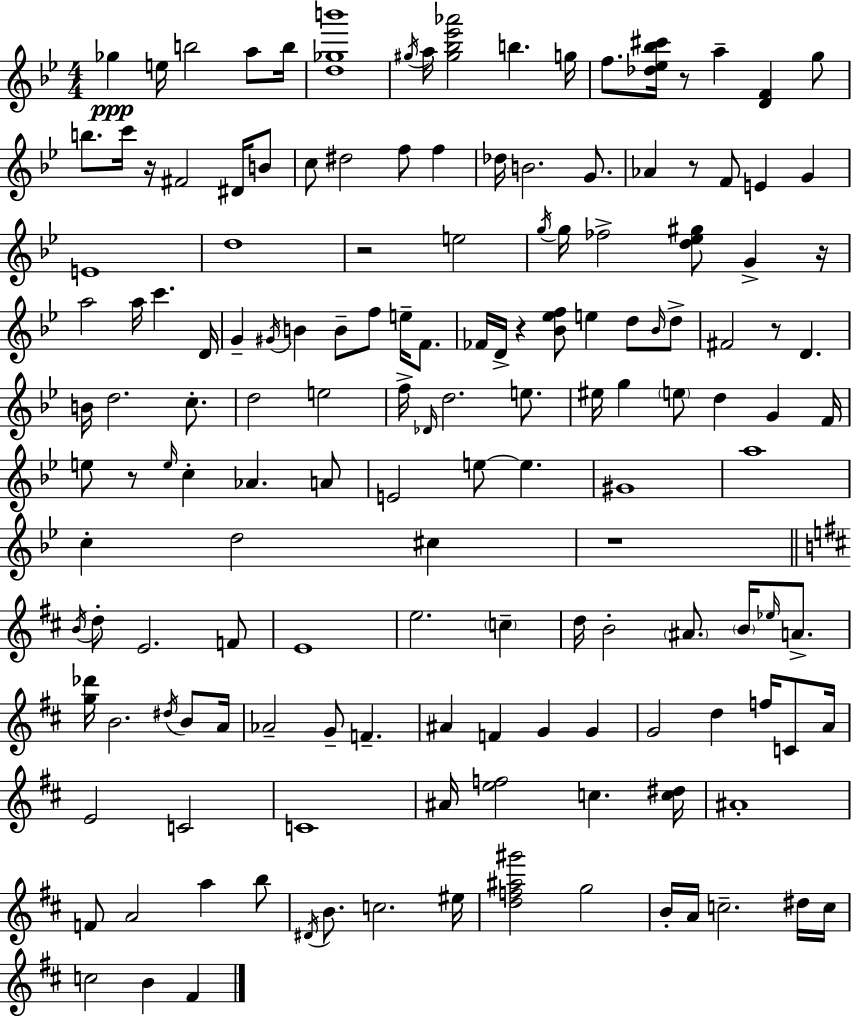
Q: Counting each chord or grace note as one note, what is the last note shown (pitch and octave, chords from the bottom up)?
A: F#4